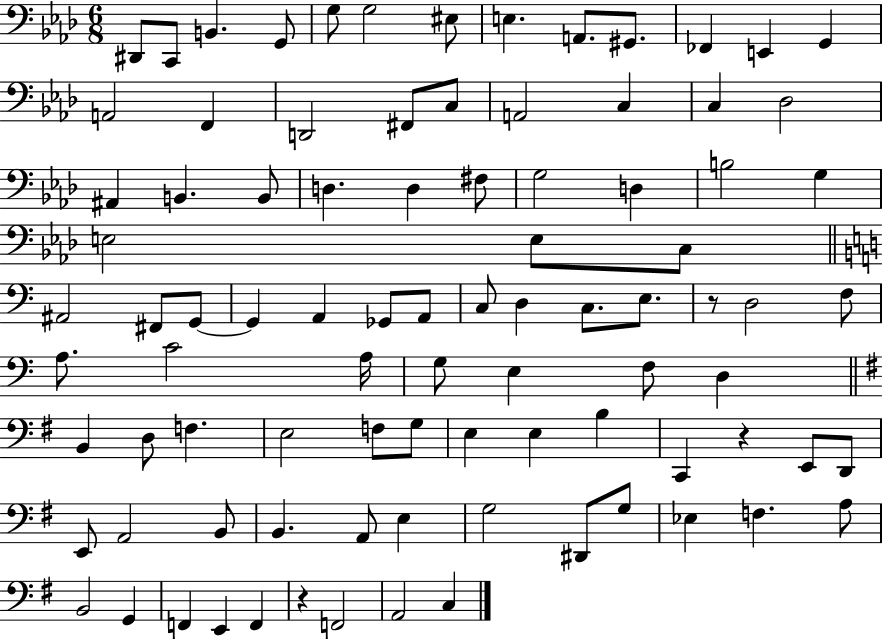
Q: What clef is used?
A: bass